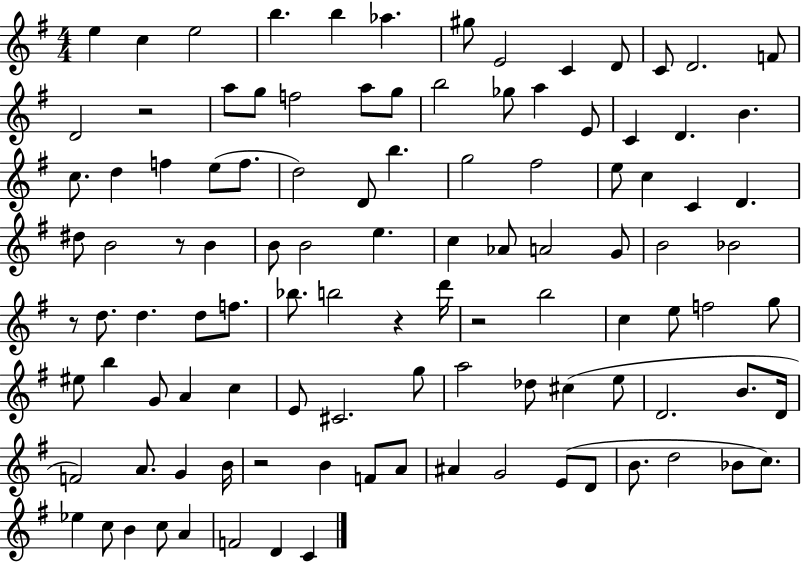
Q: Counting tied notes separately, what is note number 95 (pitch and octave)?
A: Eb5